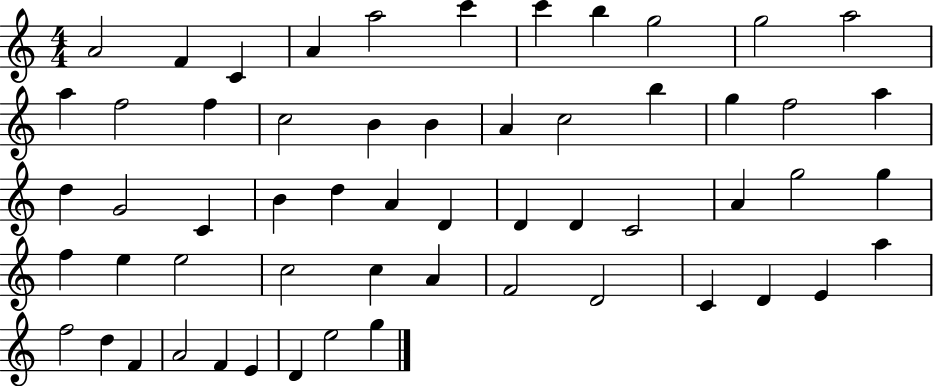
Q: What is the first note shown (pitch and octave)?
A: A4